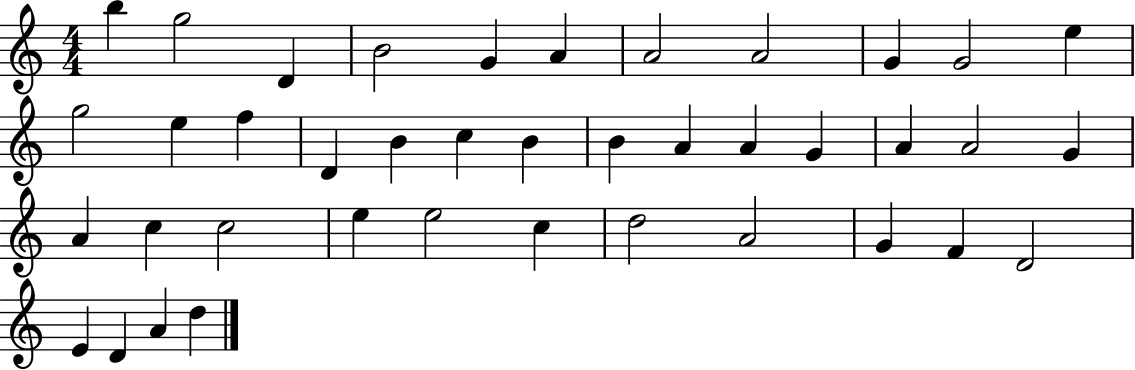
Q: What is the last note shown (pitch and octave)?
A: D5